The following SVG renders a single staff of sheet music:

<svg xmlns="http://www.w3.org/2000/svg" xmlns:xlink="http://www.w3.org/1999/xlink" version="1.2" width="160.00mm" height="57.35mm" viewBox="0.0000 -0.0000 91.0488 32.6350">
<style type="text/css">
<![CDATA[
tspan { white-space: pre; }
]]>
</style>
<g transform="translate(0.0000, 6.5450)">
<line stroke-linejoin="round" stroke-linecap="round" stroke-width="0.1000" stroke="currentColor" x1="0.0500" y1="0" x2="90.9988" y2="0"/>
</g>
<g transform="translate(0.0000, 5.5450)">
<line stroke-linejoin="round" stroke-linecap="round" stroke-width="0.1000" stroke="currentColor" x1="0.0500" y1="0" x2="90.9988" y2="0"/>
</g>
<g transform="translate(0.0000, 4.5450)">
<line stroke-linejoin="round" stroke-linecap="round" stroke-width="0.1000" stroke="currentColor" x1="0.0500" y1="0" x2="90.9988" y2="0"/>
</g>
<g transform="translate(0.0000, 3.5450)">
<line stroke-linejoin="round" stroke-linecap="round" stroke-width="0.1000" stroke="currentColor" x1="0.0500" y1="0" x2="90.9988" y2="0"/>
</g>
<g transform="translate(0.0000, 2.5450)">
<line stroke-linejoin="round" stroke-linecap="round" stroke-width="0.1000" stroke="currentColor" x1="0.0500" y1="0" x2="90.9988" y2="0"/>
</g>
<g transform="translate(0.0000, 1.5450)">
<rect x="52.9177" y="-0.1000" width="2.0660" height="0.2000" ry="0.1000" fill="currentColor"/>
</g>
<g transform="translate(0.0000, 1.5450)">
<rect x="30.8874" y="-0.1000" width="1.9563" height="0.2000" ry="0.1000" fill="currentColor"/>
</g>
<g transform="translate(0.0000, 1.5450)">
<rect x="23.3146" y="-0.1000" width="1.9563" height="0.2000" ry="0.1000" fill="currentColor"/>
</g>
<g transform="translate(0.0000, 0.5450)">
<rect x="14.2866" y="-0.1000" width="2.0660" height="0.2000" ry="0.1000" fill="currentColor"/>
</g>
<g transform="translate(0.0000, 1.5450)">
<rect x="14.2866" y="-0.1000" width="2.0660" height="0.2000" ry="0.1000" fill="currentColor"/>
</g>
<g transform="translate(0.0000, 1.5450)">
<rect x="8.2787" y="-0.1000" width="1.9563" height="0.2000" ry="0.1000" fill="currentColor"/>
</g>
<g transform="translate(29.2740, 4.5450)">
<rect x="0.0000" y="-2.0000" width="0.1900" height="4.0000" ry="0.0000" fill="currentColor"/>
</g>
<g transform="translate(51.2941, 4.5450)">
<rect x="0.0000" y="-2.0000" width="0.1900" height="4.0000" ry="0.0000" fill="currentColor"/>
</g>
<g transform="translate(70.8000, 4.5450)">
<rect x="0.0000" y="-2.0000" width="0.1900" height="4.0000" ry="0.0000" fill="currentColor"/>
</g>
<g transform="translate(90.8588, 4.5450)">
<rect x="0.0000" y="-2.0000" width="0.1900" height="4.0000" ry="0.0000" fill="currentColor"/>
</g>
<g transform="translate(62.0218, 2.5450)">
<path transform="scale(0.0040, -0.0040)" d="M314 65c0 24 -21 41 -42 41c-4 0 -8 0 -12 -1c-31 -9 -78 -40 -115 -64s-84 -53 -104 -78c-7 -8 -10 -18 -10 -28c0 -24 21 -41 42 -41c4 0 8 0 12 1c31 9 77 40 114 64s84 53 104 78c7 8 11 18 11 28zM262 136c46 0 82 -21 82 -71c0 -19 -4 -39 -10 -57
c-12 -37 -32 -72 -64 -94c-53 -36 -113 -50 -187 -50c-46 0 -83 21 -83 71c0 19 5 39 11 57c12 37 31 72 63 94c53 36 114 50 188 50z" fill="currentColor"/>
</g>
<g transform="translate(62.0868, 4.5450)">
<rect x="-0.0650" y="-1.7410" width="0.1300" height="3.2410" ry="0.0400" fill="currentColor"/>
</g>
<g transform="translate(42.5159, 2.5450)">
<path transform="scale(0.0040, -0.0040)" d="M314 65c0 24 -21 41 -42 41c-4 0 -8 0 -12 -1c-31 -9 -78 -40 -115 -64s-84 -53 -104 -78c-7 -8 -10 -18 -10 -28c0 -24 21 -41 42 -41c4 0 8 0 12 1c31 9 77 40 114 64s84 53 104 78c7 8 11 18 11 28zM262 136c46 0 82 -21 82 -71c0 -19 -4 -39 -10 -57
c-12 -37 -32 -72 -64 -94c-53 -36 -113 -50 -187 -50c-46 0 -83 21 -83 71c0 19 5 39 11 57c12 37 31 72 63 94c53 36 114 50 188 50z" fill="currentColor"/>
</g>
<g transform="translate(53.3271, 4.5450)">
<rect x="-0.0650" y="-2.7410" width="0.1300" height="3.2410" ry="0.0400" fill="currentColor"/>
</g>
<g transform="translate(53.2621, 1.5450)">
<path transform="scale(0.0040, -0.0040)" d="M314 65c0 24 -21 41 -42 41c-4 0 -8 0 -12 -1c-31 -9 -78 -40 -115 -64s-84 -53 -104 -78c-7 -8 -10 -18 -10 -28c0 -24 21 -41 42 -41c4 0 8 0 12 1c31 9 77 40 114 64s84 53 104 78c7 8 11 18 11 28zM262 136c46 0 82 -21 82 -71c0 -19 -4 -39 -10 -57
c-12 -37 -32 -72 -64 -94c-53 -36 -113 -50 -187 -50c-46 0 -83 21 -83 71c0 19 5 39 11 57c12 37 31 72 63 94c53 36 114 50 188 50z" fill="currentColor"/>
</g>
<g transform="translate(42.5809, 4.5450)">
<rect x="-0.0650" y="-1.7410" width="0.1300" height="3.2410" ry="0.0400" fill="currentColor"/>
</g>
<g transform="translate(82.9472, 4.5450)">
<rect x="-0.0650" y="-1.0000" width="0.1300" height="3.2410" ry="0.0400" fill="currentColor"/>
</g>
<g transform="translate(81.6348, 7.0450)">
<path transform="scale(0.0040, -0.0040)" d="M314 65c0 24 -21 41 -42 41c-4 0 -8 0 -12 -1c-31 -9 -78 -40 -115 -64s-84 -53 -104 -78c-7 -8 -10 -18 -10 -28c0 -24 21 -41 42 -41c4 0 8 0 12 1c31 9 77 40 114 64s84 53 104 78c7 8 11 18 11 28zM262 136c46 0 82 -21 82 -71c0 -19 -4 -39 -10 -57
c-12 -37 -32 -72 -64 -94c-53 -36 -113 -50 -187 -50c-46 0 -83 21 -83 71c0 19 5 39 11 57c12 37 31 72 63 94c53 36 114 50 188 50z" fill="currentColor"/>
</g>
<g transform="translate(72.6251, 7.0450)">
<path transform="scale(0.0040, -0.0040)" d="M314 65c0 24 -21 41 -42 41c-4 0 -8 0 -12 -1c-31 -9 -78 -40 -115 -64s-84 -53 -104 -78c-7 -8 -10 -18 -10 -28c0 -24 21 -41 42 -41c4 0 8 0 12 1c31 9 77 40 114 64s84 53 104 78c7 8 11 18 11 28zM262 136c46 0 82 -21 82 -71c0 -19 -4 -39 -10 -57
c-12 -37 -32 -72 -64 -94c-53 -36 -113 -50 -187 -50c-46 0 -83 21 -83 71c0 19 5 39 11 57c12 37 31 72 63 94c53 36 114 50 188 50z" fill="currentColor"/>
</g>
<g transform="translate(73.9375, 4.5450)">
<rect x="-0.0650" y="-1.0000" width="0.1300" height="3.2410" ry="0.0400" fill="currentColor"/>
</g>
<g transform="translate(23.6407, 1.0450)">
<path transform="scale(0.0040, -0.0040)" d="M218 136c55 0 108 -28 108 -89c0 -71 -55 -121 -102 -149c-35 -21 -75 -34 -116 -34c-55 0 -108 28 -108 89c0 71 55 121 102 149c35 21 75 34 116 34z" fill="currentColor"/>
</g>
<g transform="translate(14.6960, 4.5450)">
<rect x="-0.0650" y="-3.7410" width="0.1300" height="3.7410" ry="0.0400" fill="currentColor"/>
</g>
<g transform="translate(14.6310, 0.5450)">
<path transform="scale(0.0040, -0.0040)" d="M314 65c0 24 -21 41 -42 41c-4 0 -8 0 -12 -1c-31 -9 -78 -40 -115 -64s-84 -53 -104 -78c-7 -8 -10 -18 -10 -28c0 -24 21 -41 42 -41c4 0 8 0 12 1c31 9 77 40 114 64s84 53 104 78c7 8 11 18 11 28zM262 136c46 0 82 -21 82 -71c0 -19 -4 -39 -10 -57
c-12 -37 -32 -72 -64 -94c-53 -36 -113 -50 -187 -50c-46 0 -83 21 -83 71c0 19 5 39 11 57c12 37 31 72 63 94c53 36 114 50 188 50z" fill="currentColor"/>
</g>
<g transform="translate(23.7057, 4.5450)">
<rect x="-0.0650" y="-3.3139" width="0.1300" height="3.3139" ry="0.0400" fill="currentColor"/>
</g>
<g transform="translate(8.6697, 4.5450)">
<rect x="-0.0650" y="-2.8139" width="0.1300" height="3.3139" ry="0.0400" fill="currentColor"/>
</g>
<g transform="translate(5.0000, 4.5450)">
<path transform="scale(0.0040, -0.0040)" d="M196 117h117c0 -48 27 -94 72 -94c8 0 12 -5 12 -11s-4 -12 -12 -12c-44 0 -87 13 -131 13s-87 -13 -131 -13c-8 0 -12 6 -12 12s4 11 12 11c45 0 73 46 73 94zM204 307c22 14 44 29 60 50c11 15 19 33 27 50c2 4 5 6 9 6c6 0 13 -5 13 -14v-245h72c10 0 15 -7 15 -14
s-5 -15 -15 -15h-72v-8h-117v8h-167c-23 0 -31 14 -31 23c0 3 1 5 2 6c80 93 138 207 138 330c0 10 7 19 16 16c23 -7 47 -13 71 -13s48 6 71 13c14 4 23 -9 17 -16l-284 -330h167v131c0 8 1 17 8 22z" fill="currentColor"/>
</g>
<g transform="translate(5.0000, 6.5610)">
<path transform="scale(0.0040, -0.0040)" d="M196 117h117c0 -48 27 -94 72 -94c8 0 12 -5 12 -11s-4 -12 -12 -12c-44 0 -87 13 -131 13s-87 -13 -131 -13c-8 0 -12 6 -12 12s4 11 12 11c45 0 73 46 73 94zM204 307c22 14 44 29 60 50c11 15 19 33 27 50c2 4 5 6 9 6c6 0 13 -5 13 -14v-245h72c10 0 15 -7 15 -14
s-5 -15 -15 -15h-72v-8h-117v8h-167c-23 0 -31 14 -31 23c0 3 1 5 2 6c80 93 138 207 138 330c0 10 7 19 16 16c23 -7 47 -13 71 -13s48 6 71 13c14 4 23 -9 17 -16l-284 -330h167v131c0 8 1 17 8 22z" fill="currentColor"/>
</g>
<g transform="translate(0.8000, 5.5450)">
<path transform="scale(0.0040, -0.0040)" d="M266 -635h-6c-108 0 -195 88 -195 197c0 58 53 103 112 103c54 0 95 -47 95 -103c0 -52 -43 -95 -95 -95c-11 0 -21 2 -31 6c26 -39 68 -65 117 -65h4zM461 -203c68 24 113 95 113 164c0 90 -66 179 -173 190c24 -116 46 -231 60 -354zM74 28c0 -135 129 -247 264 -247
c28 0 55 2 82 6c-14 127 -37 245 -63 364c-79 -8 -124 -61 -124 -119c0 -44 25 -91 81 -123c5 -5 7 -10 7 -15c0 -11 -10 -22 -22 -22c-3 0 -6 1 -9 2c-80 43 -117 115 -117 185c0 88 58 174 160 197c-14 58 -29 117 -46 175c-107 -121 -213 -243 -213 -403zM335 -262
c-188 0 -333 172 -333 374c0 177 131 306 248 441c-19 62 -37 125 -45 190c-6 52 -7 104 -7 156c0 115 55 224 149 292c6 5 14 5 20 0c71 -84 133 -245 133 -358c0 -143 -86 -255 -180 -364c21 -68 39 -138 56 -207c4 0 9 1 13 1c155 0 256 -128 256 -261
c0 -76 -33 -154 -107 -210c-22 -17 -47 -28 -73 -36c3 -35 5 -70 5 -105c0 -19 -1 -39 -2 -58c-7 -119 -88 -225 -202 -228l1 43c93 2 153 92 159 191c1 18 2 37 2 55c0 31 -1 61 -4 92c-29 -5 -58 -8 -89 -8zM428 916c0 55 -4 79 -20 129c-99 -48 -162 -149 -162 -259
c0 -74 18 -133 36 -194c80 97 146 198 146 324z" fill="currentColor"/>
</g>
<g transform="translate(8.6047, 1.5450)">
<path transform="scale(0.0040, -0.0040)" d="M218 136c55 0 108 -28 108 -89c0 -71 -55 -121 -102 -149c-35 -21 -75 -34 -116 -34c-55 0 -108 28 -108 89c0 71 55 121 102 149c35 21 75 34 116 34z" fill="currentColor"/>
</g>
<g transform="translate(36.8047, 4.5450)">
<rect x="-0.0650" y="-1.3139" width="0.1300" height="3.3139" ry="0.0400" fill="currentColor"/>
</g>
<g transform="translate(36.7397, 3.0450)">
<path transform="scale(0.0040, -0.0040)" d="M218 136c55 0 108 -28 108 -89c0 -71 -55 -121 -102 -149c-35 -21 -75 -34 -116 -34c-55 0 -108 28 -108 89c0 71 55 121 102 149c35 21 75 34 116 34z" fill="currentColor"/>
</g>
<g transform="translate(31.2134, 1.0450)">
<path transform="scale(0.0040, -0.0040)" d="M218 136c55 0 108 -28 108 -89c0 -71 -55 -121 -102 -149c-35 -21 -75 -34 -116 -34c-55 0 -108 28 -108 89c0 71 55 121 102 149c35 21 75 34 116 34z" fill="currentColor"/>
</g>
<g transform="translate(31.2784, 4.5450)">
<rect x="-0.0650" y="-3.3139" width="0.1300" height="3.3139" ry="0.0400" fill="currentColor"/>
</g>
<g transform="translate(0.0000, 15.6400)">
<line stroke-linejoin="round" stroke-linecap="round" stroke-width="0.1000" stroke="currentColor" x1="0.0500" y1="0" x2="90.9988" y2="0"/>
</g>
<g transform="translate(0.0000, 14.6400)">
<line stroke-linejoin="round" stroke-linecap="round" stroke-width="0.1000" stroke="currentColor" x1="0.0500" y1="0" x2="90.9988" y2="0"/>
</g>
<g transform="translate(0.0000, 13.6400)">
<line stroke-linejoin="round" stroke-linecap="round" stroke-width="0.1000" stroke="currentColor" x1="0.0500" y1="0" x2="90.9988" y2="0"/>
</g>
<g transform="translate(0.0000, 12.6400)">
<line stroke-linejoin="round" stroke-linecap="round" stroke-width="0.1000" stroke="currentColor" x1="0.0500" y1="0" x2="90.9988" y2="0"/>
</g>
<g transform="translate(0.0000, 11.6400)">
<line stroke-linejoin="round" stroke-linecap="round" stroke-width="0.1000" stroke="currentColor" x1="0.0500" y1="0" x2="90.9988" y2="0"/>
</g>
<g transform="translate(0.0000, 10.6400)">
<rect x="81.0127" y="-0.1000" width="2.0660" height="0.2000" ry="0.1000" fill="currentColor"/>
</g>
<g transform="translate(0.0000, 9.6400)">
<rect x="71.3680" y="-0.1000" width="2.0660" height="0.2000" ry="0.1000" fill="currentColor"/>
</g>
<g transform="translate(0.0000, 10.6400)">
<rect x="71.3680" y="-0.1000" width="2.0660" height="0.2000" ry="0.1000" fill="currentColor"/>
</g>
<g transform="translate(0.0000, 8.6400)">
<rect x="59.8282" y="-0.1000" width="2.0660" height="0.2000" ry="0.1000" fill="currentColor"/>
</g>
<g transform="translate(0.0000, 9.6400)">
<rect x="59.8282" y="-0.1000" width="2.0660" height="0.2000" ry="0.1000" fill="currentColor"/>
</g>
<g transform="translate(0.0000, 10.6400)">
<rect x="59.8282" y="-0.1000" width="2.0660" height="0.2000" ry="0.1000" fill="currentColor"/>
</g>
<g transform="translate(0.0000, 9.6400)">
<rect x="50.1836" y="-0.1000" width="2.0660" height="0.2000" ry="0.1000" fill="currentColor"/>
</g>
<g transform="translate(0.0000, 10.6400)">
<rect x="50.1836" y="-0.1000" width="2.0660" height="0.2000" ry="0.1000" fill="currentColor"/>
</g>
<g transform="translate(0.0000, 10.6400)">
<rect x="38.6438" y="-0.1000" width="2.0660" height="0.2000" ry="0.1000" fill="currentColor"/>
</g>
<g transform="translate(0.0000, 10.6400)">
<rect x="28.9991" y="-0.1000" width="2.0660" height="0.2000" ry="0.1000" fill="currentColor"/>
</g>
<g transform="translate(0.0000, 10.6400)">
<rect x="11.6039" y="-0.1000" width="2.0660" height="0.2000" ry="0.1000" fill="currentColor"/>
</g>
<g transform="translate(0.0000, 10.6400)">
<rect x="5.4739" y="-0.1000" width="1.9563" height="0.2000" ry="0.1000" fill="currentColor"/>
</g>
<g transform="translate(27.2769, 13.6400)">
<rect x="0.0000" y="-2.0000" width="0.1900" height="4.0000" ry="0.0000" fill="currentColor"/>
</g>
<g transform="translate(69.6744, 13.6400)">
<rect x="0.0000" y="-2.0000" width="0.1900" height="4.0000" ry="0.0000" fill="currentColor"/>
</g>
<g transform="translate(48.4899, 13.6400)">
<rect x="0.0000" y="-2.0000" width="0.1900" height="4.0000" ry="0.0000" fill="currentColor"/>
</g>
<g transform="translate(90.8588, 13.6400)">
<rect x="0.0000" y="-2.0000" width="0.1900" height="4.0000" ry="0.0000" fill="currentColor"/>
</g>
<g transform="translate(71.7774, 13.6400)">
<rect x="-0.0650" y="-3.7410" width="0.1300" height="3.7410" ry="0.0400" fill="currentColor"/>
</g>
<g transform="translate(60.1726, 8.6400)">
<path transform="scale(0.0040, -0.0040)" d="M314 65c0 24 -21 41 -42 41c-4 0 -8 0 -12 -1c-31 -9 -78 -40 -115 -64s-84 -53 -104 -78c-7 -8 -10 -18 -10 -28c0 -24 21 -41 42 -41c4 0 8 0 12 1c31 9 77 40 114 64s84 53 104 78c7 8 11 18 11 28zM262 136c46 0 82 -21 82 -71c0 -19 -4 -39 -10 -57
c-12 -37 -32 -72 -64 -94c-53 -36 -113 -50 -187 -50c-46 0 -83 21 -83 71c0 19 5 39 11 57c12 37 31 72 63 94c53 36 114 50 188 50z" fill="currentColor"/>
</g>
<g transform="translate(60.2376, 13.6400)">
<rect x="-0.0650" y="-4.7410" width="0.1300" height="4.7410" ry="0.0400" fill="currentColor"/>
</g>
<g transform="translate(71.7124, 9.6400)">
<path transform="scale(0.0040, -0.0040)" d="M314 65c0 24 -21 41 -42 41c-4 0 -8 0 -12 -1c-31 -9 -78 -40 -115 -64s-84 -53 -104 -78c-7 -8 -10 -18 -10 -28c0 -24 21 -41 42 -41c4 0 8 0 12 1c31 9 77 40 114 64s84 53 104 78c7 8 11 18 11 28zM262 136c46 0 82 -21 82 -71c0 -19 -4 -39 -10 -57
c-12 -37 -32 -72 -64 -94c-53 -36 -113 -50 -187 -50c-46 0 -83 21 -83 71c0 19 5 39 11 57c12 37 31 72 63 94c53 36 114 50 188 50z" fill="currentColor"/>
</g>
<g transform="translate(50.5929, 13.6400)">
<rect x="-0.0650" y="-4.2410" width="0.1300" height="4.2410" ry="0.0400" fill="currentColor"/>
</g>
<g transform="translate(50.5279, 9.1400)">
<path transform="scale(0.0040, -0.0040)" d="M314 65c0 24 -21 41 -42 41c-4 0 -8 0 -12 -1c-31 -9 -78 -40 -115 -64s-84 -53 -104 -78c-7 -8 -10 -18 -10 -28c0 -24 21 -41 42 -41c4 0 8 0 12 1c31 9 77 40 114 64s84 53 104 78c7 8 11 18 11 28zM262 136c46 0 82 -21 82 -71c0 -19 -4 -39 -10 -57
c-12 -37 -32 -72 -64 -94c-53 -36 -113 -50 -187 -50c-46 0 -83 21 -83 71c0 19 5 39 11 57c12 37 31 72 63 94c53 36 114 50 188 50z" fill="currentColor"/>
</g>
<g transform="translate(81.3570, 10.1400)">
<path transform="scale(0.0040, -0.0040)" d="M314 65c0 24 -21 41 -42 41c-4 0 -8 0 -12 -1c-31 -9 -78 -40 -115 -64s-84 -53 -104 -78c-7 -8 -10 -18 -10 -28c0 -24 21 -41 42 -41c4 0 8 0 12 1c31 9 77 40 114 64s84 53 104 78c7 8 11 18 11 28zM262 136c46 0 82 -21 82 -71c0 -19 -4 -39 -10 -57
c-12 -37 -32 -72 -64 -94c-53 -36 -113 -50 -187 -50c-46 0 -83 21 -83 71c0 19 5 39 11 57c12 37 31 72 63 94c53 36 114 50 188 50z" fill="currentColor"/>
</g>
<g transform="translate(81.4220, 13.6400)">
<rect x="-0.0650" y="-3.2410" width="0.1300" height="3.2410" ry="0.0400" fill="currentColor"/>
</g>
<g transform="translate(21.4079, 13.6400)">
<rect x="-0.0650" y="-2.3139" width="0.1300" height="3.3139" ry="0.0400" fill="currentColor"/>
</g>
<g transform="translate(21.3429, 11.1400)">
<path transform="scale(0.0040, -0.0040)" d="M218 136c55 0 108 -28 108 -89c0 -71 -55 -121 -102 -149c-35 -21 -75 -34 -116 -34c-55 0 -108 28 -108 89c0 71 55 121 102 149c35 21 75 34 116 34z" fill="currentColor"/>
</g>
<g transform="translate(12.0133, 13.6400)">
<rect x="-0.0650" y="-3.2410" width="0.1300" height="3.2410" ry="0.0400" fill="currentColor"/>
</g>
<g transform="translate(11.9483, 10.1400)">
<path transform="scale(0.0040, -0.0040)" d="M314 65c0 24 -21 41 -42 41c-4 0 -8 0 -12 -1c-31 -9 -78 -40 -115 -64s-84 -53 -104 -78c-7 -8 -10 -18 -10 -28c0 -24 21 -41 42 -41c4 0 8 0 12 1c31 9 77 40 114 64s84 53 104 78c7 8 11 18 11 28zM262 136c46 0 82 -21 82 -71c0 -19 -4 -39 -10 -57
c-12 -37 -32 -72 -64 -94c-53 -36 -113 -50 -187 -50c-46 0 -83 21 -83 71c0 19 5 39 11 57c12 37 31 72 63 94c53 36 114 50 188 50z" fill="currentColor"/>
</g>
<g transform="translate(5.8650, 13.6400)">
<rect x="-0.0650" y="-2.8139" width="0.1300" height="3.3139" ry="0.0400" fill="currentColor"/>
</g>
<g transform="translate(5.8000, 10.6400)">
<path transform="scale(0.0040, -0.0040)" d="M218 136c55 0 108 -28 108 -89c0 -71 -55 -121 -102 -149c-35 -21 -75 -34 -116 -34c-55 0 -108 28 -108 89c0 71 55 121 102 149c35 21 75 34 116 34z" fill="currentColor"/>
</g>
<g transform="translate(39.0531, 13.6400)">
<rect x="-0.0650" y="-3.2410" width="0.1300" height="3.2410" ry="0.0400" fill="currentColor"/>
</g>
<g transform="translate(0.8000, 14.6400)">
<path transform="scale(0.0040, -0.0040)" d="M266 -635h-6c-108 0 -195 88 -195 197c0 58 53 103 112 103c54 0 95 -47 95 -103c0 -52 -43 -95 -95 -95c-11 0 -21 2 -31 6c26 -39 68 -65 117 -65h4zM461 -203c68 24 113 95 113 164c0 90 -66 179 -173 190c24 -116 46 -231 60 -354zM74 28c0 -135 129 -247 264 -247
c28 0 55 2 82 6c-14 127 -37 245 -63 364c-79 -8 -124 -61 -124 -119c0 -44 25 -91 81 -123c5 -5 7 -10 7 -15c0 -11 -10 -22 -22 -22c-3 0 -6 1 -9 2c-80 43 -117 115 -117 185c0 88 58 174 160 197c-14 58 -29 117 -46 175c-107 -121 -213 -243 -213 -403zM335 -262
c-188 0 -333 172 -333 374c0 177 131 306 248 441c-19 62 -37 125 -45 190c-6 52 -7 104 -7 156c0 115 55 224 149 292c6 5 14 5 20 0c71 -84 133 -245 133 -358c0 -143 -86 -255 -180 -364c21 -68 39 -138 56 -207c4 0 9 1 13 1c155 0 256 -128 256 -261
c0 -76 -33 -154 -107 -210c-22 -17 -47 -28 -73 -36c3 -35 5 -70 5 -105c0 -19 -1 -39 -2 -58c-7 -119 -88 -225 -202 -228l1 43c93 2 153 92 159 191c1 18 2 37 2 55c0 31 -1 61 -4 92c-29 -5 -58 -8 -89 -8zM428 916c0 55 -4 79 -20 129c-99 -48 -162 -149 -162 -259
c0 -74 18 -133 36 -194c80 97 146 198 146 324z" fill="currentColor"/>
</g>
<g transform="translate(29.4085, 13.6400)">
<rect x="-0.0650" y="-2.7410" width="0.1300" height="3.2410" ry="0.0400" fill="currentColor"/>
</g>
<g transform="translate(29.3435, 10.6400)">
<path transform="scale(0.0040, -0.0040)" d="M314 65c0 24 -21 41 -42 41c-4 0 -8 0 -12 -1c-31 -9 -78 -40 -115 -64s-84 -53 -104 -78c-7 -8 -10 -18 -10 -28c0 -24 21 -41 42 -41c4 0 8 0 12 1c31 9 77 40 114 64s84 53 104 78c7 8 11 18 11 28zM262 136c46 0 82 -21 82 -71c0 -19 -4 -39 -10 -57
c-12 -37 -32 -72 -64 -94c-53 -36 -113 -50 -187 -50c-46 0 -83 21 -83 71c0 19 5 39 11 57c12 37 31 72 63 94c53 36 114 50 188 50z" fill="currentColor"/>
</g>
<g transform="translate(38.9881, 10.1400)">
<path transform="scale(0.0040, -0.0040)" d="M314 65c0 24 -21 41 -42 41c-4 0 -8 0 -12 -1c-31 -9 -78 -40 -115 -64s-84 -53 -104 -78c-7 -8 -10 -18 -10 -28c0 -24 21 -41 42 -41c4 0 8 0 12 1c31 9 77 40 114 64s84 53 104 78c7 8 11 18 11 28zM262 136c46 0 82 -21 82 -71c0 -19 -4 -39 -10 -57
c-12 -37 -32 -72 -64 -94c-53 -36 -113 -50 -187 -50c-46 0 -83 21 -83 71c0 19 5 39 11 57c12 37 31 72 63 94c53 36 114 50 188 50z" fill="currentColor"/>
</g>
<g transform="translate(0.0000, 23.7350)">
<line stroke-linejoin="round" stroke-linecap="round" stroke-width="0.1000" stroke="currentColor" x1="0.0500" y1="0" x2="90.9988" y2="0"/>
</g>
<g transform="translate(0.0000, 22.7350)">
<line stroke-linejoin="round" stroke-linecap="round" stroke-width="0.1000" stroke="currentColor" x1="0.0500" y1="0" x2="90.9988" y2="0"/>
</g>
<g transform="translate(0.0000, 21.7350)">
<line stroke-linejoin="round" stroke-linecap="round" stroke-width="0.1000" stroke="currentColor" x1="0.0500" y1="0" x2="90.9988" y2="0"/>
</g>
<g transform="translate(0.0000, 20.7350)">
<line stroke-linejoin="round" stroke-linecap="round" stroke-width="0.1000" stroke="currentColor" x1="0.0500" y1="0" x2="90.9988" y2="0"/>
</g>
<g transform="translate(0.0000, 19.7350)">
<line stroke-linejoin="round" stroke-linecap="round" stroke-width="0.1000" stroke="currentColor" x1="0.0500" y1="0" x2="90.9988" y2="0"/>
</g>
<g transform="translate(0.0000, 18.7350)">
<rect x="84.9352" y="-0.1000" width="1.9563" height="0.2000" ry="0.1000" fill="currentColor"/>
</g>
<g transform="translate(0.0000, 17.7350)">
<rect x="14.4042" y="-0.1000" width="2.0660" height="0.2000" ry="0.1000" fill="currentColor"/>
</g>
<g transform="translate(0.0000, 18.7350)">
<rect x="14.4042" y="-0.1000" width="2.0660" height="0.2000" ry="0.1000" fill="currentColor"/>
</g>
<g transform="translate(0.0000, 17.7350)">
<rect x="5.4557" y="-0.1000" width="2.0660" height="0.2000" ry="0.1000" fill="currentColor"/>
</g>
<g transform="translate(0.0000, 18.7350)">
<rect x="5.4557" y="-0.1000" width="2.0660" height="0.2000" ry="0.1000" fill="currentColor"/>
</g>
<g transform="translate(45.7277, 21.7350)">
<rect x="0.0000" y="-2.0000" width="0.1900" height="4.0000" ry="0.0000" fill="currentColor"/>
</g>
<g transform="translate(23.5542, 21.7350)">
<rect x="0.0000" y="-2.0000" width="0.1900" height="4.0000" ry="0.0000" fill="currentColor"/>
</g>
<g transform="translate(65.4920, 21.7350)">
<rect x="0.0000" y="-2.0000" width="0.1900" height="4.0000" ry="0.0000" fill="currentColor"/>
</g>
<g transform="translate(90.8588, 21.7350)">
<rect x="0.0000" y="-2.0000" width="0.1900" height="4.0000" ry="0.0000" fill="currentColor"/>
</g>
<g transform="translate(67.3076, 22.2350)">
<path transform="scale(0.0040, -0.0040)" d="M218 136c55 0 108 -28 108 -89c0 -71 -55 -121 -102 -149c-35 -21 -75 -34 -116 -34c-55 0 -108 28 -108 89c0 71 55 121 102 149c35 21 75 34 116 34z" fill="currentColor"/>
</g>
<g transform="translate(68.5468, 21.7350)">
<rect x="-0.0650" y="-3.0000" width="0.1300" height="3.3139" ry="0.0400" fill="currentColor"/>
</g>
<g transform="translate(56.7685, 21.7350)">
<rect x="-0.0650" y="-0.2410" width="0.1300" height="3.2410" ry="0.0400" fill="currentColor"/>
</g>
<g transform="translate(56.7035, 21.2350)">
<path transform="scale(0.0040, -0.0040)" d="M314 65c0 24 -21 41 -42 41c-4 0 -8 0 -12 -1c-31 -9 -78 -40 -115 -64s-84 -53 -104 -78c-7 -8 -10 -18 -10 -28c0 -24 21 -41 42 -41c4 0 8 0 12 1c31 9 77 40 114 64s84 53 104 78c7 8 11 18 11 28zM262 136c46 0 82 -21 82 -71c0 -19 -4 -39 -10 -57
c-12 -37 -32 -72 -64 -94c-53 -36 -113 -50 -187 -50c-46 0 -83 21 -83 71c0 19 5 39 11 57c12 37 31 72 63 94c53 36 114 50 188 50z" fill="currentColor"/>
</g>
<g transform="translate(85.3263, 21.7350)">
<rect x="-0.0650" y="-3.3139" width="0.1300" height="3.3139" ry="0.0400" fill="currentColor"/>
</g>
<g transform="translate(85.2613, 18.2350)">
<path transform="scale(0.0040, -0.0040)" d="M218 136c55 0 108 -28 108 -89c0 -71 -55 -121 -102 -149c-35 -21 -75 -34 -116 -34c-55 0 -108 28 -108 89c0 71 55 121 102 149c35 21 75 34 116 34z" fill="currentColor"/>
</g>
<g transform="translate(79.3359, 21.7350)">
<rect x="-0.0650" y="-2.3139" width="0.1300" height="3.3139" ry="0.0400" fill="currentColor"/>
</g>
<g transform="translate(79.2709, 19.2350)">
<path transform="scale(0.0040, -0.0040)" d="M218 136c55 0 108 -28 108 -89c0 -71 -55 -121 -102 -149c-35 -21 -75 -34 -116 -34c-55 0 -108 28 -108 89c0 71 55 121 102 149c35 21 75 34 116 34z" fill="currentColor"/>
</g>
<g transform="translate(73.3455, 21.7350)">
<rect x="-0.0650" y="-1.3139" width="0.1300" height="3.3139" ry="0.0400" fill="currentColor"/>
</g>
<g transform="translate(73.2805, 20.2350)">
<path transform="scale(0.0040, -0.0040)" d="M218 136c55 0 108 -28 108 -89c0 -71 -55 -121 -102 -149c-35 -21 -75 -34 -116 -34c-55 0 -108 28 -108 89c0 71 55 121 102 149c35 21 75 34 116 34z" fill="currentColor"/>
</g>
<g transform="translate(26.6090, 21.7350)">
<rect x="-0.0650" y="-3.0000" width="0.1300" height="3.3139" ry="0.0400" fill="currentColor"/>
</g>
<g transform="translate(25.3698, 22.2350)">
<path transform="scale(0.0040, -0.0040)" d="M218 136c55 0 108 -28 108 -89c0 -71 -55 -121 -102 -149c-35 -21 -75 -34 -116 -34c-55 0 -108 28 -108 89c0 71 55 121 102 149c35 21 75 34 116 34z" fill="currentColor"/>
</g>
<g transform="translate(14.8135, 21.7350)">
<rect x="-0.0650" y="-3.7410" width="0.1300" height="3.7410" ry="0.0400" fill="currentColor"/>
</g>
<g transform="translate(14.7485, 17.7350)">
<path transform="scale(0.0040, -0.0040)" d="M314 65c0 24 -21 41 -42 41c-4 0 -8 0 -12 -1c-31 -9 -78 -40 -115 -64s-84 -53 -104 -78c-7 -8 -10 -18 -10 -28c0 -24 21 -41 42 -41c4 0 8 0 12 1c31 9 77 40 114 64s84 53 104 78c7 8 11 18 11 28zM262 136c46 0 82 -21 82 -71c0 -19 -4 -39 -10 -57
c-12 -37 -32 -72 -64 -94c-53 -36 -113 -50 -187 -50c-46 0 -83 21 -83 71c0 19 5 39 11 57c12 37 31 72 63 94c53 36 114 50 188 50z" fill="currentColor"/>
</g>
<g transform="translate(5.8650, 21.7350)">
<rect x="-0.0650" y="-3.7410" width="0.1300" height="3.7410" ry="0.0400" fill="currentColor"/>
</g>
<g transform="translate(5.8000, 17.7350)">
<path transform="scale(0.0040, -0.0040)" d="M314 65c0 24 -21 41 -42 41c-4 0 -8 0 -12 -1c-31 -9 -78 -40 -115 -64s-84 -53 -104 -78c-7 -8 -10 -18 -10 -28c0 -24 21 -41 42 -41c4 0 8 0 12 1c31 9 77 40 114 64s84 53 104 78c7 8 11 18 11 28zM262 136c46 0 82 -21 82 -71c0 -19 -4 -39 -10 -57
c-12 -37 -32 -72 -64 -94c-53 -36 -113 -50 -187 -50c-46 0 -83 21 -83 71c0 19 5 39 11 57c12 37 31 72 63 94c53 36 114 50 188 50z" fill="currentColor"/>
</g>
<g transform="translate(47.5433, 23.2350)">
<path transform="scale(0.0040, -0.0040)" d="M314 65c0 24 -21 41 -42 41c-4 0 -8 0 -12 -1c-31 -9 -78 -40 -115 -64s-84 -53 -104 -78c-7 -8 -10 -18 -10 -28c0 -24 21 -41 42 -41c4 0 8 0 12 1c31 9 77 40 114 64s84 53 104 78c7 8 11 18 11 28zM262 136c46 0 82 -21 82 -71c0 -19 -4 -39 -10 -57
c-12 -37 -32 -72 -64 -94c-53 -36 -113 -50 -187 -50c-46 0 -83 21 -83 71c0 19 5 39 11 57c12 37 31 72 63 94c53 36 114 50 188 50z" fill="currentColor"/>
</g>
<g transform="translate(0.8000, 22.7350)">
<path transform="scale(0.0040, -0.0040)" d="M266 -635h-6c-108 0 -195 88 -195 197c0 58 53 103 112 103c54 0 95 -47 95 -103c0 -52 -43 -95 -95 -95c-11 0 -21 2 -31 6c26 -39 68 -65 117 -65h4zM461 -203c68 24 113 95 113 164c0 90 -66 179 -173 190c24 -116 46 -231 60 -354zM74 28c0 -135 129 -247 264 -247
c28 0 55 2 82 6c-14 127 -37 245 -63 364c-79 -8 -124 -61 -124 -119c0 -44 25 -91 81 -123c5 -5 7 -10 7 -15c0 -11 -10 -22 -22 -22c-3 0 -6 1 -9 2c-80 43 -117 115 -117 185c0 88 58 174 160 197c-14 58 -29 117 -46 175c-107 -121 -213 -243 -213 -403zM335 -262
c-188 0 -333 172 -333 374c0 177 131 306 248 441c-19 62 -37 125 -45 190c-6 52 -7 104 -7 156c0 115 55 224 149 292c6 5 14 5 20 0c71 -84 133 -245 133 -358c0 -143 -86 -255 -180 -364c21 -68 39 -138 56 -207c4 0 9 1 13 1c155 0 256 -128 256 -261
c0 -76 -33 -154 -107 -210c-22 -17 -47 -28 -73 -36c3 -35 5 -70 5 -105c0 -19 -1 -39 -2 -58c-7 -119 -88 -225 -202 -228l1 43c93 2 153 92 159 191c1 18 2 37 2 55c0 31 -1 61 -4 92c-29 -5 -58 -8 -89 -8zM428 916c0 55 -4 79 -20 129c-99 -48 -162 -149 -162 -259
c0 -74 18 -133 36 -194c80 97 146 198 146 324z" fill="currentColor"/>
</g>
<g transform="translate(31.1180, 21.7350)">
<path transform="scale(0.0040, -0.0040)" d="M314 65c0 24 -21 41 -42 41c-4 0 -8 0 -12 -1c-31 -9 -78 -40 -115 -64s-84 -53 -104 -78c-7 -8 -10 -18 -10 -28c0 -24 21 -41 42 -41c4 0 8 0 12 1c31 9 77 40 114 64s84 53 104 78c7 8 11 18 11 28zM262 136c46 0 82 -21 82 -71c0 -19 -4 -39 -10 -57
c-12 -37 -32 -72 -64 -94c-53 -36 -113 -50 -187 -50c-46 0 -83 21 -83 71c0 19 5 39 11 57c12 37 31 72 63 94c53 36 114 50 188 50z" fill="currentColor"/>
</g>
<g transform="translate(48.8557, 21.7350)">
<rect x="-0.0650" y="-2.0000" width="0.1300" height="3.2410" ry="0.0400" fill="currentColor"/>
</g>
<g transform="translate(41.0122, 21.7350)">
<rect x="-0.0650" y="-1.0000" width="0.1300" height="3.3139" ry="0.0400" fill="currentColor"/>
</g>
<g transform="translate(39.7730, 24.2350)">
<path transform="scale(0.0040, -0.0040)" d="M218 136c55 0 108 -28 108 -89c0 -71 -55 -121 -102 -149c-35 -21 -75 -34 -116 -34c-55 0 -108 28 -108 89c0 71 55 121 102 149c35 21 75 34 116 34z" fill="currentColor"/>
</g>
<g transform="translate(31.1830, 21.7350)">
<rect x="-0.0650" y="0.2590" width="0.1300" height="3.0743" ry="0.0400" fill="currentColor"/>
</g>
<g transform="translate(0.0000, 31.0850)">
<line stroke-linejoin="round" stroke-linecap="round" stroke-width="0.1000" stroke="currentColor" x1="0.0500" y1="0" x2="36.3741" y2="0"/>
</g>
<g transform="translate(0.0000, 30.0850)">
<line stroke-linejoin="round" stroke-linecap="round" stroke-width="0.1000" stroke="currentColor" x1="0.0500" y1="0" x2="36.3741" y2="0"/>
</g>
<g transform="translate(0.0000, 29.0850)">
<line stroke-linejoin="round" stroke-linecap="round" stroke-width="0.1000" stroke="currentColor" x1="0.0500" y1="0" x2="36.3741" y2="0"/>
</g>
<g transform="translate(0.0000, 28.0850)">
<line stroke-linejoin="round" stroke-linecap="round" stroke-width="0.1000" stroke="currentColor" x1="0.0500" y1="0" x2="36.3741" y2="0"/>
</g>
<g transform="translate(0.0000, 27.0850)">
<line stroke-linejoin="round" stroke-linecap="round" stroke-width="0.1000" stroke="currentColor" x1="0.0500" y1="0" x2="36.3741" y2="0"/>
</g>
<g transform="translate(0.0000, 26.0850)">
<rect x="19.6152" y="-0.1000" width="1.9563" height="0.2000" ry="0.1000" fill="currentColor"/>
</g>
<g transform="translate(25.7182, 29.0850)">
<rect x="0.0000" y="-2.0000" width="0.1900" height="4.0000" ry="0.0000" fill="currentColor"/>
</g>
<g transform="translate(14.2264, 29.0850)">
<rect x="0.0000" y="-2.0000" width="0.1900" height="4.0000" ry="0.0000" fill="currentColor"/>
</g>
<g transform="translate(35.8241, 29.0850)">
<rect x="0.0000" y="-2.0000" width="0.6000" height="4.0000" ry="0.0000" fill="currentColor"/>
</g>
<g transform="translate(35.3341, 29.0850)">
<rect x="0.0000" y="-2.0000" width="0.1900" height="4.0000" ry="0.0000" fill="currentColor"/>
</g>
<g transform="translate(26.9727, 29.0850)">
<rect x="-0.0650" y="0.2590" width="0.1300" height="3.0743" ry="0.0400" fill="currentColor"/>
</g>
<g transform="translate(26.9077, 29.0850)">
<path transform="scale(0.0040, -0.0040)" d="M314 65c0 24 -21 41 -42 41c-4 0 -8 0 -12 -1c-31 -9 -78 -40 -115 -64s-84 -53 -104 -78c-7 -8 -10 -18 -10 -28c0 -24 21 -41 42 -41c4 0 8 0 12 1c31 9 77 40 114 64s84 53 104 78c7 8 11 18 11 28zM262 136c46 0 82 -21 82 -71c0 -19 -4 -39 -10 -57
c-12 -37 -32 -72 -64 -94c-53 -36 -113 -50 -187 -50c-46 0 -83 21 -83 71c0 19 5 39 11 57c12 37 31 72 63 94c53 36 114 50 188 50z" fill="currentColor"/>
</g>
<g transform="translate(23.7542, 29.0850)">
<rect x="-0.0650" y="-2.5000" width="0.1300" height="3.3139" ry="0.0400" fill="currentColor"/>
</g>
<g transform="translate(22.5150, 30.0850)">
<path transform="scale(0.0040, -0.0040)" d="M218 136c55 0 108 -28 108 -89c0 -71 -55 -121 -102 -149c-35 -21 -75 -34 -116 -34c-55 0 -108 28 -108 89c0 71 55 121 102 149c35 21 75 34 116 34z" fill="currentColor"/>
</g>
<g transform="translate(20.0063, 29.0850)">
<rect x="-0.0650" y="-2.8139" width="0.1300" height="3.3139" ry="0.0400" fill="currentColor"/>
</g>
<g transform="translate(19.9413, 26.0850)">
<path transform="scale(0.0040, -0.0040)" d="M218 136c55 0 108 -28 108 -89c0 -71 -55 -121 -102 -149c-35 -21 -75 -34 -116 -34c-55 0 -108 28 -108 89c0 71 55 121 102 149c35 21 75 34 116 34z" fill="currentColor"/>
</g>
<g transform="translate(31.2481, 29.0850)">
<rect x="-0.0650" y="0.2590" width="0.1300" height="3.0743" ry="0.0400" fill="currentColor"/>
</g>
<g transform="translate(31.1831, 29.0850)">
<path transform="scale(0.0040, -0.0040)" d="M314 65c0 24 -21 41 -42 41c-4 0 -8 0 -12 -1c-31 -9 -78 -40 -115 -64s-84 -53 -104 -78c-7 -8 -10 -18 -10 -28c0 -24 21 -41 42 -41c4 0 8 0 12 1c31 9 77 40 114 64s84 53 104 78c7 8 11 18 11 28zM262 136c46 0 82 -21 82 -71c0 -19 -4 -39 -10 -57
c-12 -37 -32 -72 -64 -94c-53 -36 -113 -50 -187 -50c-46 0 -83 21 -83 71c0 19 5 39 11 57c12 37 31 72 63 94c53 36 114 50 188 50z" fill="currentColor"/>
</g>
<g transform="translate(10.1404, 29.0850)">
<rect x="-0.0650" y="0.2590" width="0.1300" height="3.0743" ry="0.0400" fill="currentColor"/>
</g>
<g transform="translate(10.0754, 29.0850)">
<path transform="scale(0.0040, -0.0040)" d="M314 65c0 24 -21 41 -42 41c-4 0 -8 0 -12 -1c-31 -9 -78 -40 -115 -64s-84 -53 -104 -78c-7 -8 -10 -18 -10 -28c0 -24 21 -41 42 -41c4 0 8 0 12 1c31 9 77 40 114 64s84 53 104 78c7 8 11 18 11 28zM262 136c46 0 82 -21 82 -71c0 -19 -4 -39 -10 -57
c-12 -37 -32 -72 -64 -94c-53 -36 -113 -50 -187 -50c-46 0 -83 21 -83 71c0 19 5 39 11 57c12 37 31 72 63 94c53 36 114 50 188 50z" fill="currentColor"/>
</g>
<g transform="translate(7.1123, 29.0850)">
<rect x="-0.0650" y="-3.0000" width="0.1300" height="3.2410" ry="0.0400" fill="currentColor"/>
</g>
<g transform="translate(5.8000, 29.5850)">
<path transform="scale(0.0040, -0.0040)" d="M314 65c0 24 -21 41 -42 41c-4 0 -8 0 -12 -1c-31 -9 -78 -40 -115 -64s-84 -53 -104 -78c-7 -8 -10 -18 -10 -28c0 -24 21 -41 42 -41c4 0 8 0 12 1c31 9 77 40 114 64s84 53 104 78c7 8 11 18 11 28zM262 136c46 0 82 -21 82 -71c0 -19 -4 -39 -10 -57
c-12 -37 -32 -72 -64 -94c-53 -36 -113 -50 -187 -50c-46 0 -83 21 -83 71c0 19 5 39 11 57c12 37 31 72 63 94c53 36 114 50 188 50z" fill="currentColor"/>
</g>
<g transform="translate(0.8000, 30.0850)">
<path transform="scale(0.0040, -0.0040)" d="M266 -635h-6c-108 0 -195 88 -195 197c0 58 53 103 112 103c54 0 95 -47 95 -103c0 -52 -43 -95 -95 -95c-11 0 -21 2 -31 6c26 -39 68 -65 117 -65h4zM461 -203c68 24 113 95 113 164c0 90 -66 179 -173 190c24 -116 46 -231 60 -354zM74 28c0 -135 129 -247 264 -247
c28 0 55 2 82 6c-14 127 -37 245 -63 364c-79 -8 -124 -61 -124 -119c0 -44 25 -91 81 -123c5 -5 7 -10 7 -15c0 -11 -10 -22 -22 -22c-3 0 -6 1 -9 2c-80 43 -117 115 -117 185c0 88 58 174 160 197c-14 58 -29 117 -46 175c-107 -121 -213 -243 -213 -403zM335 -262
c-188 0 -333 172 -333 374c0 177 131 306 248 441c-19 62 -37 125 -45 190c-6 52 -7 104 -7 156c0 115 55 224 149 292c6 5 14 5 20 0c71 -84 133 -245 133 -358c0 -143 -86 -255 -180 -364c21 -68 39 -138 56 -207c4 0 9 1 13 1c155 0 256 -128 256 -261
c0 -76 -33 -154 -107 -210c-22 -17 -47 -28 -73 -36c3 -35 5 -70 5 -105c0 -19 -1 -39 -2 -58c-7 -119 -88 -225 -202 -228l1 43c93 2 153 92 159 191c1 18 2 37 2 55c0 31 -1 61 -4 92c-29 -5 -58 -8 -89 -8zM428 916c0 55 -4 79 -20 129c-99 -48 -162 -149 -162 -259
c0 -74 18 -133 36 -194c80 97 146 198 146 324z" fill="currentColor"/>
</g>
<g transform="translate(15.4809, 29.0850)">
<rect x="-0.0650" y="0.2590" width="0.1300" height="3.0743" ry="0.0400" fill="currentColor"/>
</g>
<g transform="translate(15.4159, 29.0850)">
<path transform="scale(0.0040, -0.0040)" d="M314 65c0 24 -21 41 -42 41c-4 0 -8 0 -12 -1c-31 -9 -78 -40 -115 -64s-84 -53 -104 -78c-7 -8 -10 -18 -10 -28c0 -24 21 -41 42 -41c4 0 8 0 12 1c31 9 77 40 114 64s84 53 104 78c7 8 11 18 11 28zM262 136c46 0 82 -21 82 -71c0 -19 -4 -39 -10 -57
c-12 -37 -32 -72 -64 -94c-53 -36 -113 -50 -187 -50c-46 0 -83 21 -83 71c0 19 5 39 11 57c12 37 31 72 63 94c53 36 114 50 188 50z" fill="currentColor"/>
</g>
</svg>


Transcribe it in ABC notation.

X:1
T:
M:4/4
L:1/8
K:C
a2 c'4 b2 | b2 e2 f4 | a4 f4 | D4 D4 |
a2 b4 g2 | a4 b4 | d'4 e'4 | c'4 b4 |
c'4 c'4 | A2 B4 D2 | F4 c4 | A2 e2 g2 b2 |
A4 B4 | B4 a2 G2 | B4 B4 |]